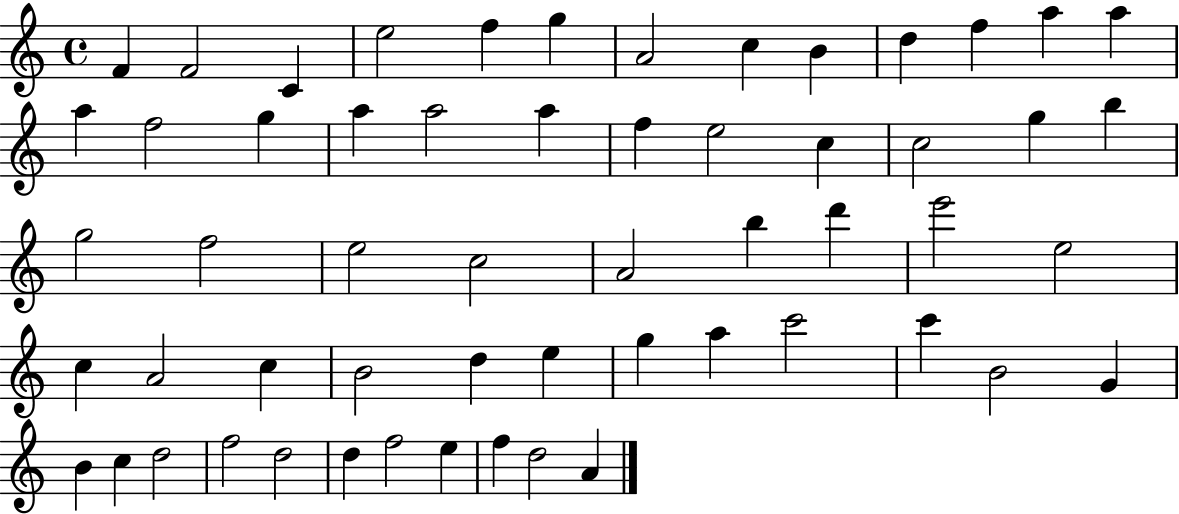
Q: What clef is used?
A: treble